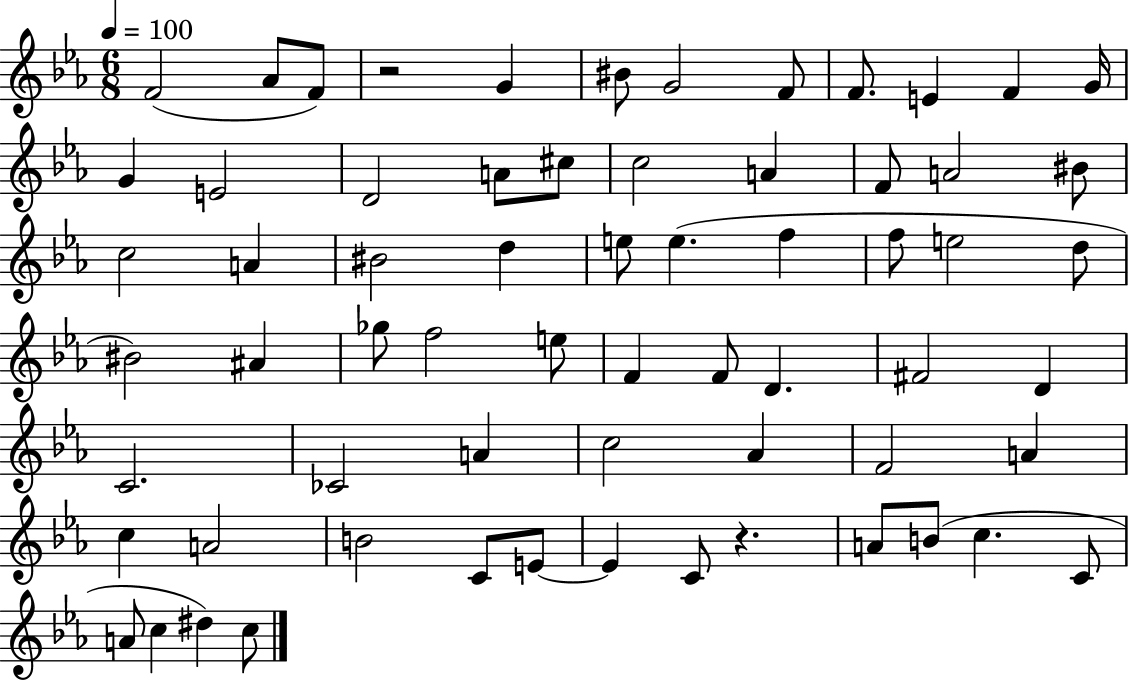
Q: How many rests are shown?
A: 2